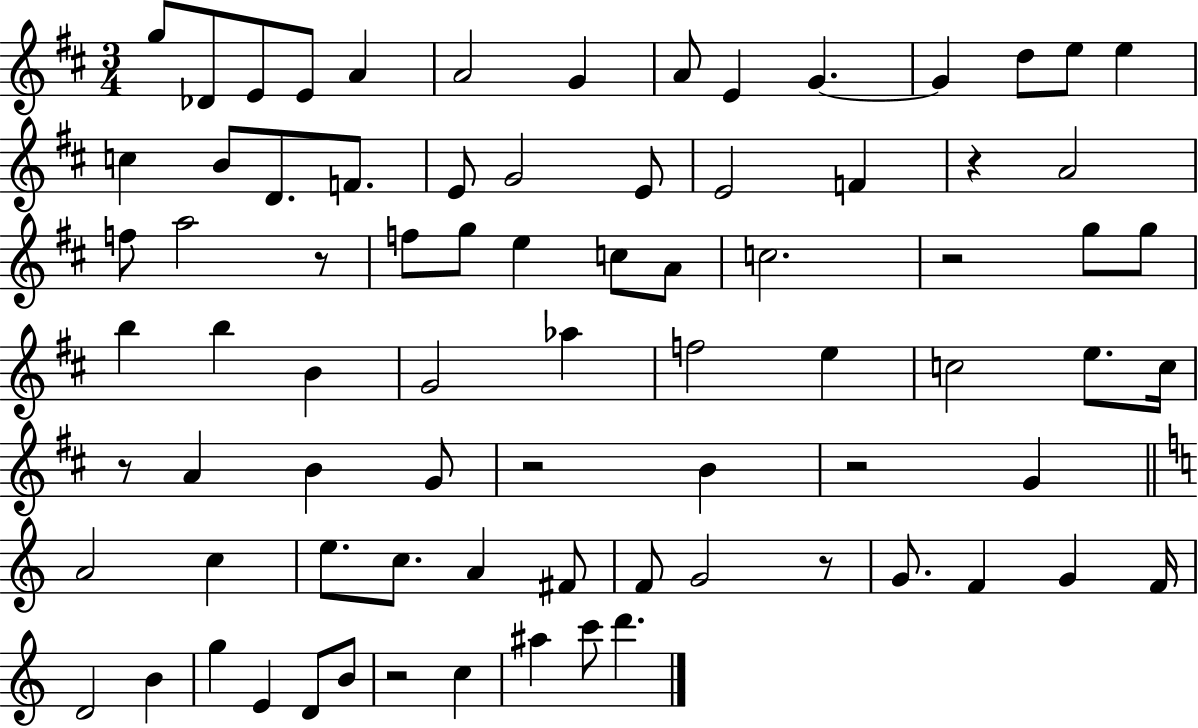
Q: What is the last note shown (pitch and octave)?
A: D6